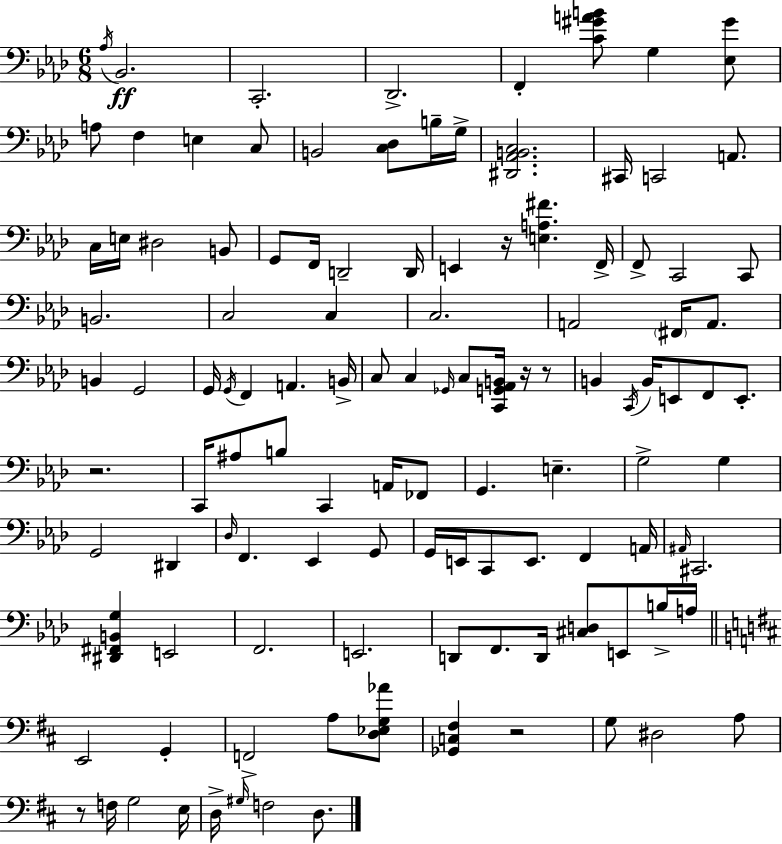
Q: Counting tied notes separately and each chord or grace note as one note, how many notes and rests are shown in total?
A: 116